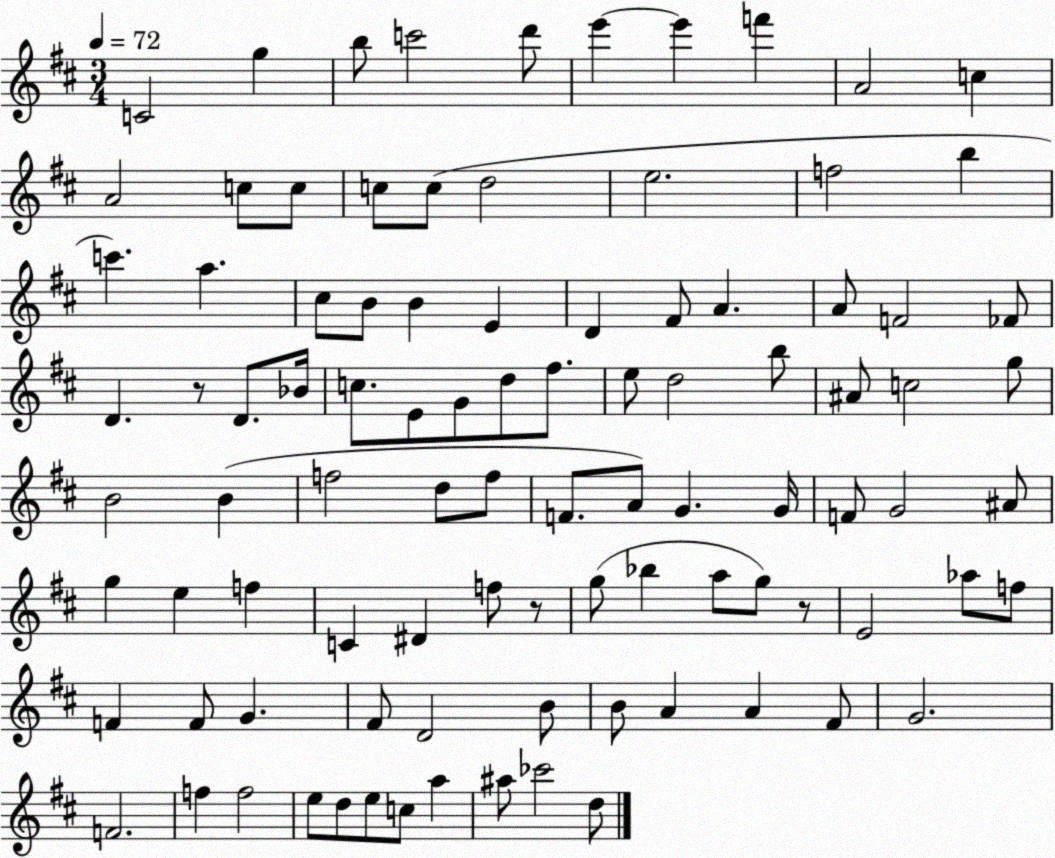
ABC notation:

X:1
T:
M:3/4
L:1/8
Q:1/4=72
K:D
=C4 g2 | b =c'4 d' | e'2- e'2 =f'2 | A4 =c2 |
A4 =c =c | =c (=c d4 | e6 | =f4 b2 |
=c'3) a3 | c B B2 E2 | D2 F A3 | A =F4 _F |
D3 z D3/2 _B/2 | =c3/2 E G d f3/2 | e d4 b | ^A =c4 g |
B4 (B2 | =f4 d =f | =F3/2 A) G3 G/2 | =F G4 ^A |
g2 e2 =f2 | =C2 ^D2 =f z | (g _b2 a g) z | E4 _a =f |
=F2 =F G3 | F D4 B | B A2 A2 F | G6 |
=F6 | =f2 =f4 | e d e =c a2 | ^a _c'4 d |]